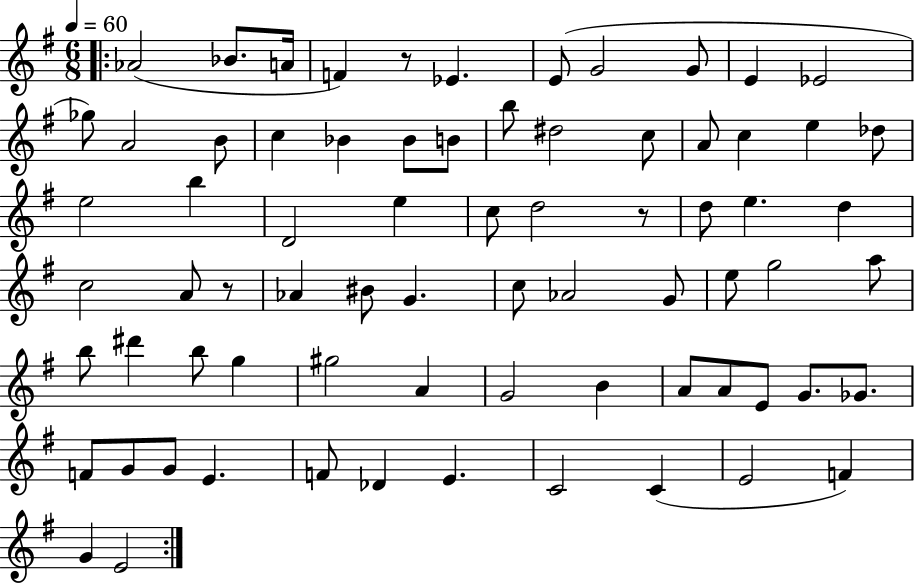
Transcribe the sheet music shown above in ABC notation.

X:1
T:
M:6/8
L:1/8
Q:1/4=60
K:G
|: (_A4 _B3/2 =A/2 | =F2) z _E3 | (E G4 G | E2 _E4 |
_g) A4 B | c2 _B2 _B =B | b ^d4 c | A c2 e2 _d |
e4 b2 | D4 e2 | c d4 z | d e3 d2 |
c4 A z | _A2 ^B G3 | c _A4 G | e g4 a |
b ^d'2 b g2 | ^g4 A2 | G4 B2 | A A E G3/2 _G3/2 |
=F G G E3 | =F _D2 E3 | C4 (C2 | E4 =F2) |
G2 E4 :|